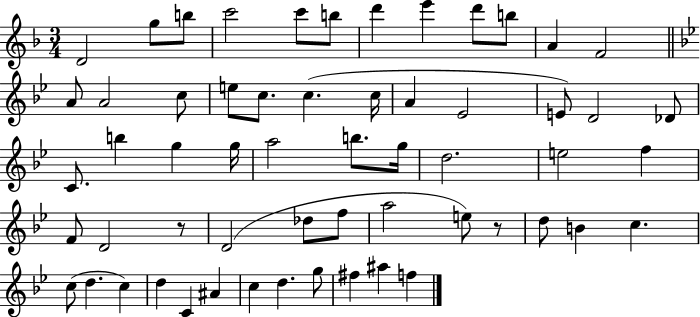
D4/h G5/e B5/e C6/h C6/e B5/e D6/q E6/q D6/e B5/e A4/q F4/h A4/e A4/h C5/e E5/e C5/e. C5/q. C5/s A4/q Eb4/h E4/e D4/h Db4/e C4/e. B5/q G5/q G5/s A5/h B5/e. G5/s D5/h. E5/h F5/q F4/e D4/h R/e D4/h Db5/e F5/e A5/h E5/e R/e D5/e B4/q C5/q. C5/e D5/q. C5/q D5/q C4/q A#4/q C5/q D5/q. G5/e F#5/q A#5/q F5/q